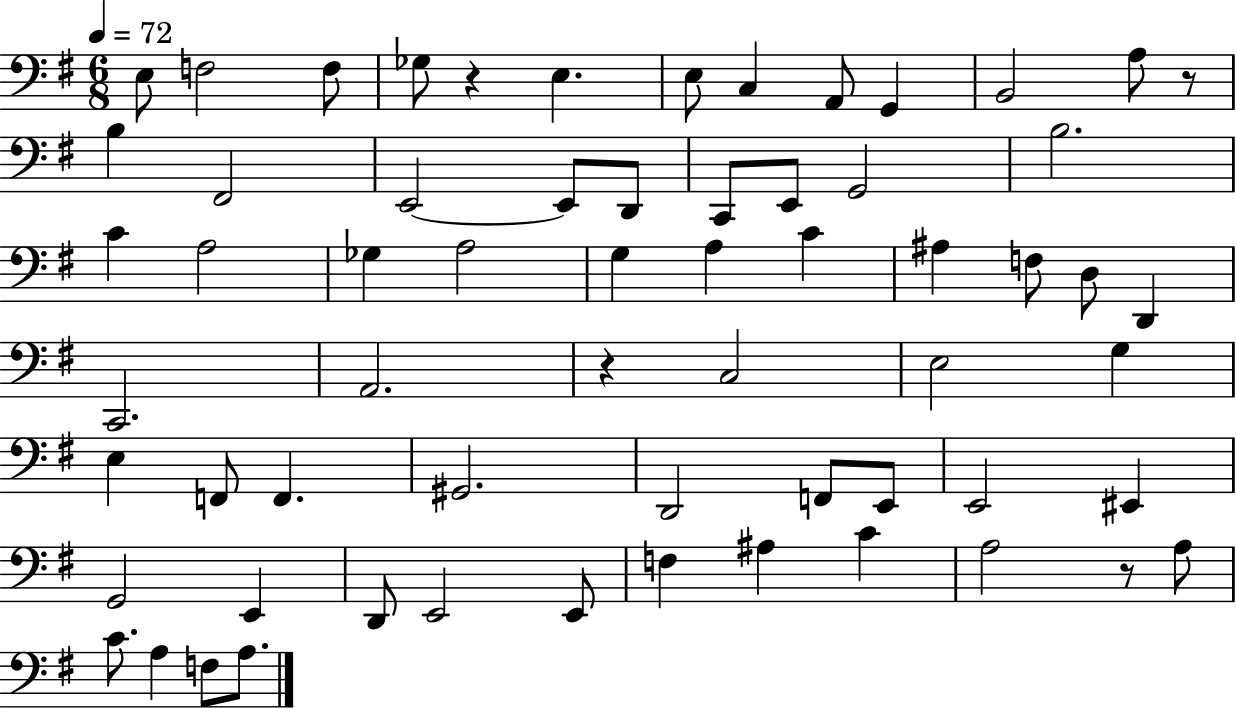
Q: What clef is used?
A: bass